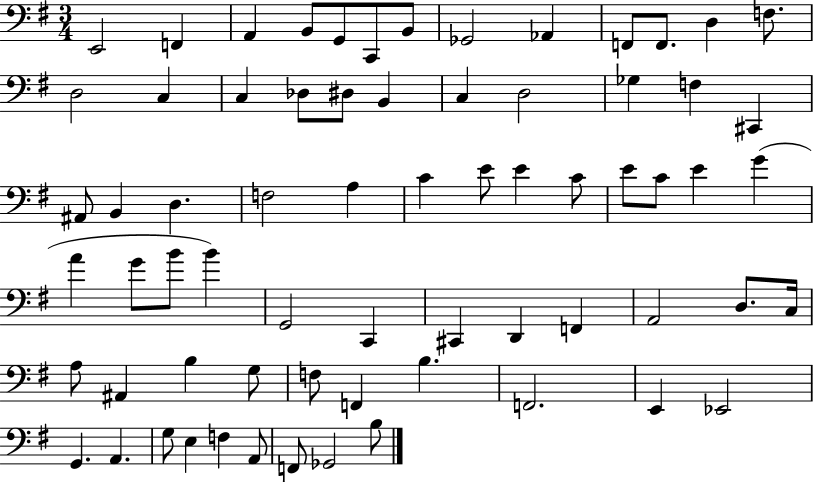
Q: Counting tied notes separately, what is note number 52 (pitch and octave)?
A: B3